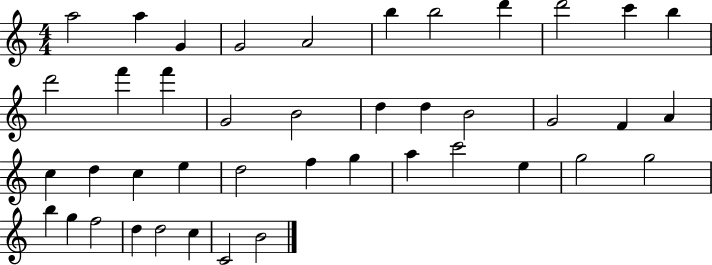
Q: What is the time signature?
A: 4/4